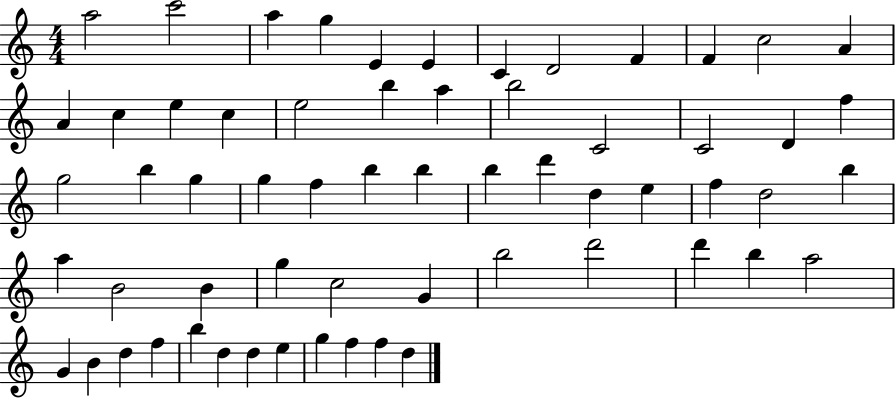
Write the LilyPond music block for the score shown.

{
  \clef treble
  \numericTimeSignature
  \time 4/4
  \key c \major
  a''2 c'''2 | a''4 g''4 e'4 e'4 | c'4 d'2 f'4 | f'4 c''2 a'4 | \break a'4 c''4 e''4 c''4 | e''2 b''4 a''4 | b''2 c'2 | c'2 d'4 f''4 | \break g''2 b''4 g''4 | g''4 f''4 b''4 b''4 | b''4 d'''4 d''4 e''4 | f''4 d''2 b''4 | \break a''4 b'2 b'4 | g''4 c''2 g'4 | b''2 d'''2 | d'''4 b''4 a''2 | \break g'4 b'4 d''4 f''4 | b''4 d''4 d''4 e''4 | g''4 f''4 f''4 d''4 | \bar "|."
}